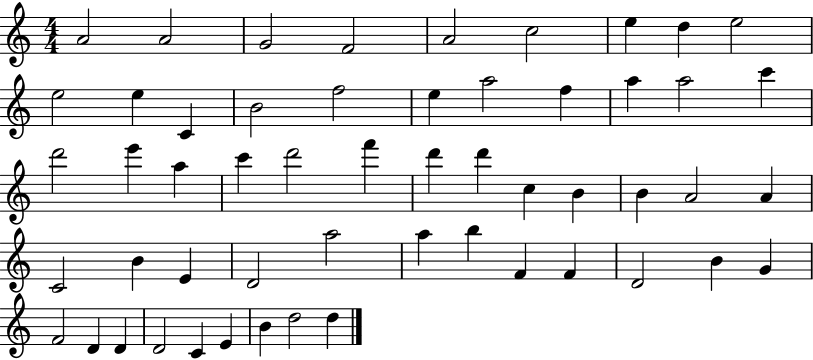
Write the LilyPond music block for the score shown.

{
  \clef treble
  \numericTimeSignature
  \time 4/4
  \key c \major
  a'2 a'2 | g'2 f'2 | a'2 c''2 | e''4 d''4 e''2 | \break e''2 e''4 c'4 | b'2 f''2 | e''4 a''2 f''4 | a''4 a''2 c'''4 | \break d'''2 e'''4 a''4 | c'''4 d'''2 f'''4 | d'''4 d'''4 c''4 b'4 | b'4 a'2 a'4 | \break c'2 b'4 e'4 | d'2 a''2 | a''4 b''4 f'4 f'4 | d'2 b'4 g'4 | \break f'2 d'4 d'4 | d'2 c'4 e'4 | b'4 d''2 d''4 | \bar "|."
}